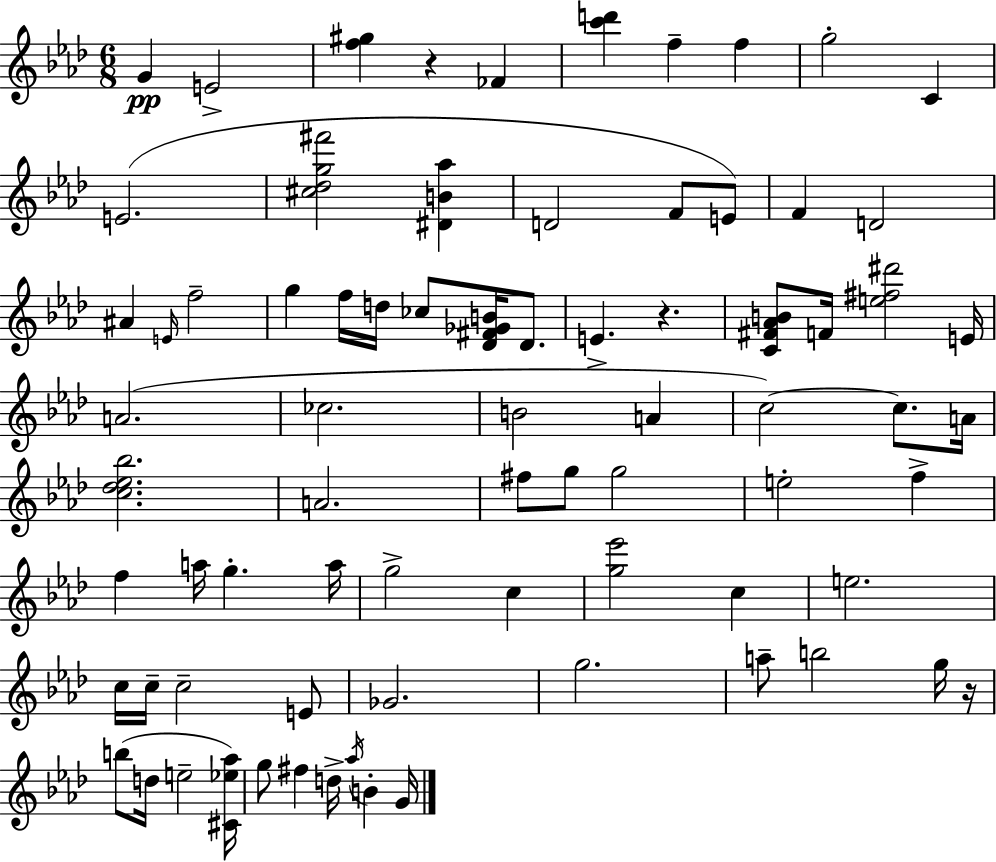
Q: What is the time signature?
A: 6/8